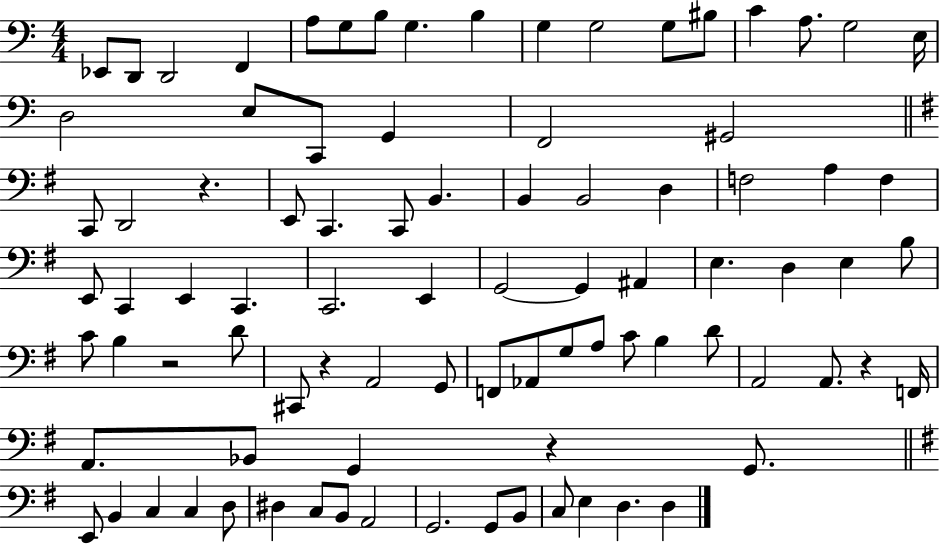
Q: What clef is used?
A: bass